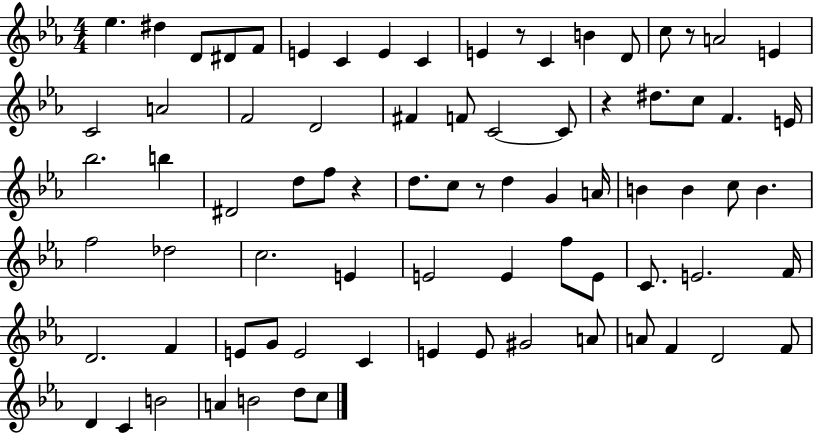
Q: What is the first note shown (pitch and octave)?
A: Eb5